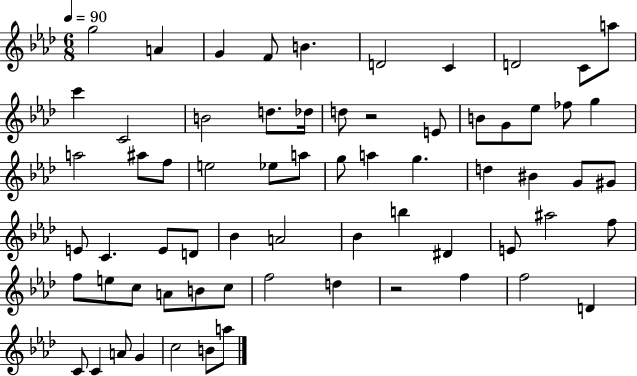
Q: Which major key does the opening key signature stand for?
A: Ab major